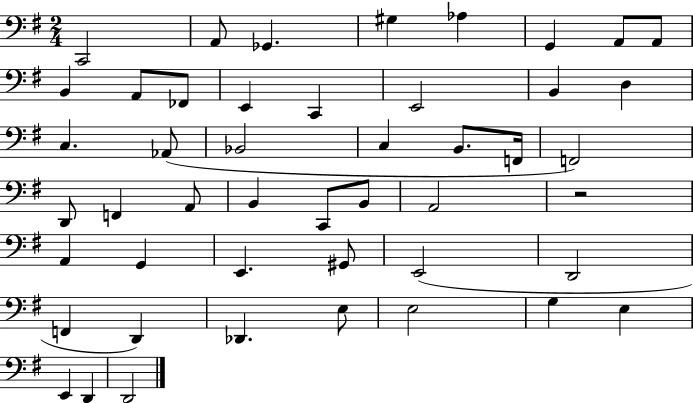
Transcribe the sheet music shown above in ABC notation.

X:1
T:
M:2/4
L:1/8
K:G clef=bass
C,,4 | A,, _G,,3 | ^G,2 _A,2 | G,,2 A,, A,, |
B,,2 A,, _F,, | E,,2 C,,2 | E,,4 | B,,2 D,2 |
C,3 (_A,, | _B,,4 | C,2 B,,3/2 =F,,/2 | =F,,4) |
D,, =F,,2 A,, | B,,2 C,, B,, | A,,4 | z4 |
A,,2 G,,2 | E,,3 ^G,, | (E,,4 | D,,4 |
=F,,2 D,,2) | _D,,3 E, | E,4 | G,2 E,2 |
E,,2 D,,2 | D,,4 |]